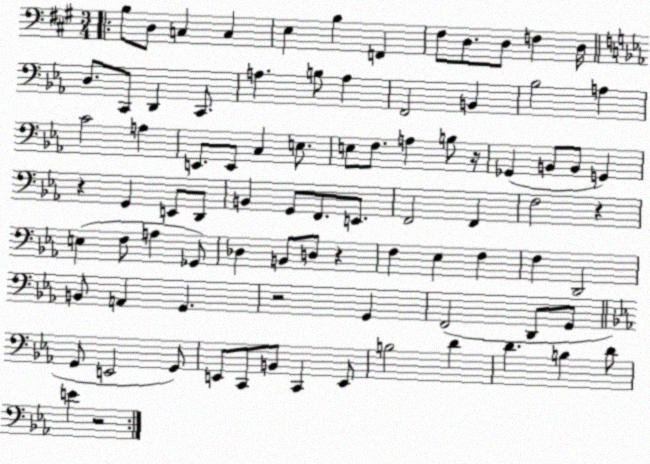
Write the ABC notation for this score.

X:1
T:
M:3/4
L:1/8
K:A clef=bass
|: B, D, =C,2 =C,2 | E,2 B,2 =F,,2 | F, D,3/2 D, =F,2 D,/2 ||
K:Cm clef=bass
D,3/2 C,, D,,2 C,,3/2 | =A,3 =B, =A,2 | F,,4 =B,,2 | B,4 =A,2 |
C4 =A,2 | =E,,3/2 =E,, C,2 =E,3/2 | =E, F,3/2 =A,2 =B, z/2 | (_G,,2 =B,, =B,, =G,,2) |
z2 G,,2 =E,, D,, | =B,,2 G,, F,,3/2 =E,,3/2 | F,,4 F,,2 | F,4 z2 |
(=E,2 F, =A,2 _G,,) | _D,2 =B,, =D, z2 | F,2 E,2 F,2 | F,2 D,,4 |
=B,, =A,,2 G,,3 | z4 G,,2 | (F,,4 D,, G,, ||
K:Eb clef=bass
G,, =E,,4 G,,) | =E,, C,, =B,, C,,2 =E,, | =B,4 D2 | D3 =B,2 D |
=E2 z4 :|